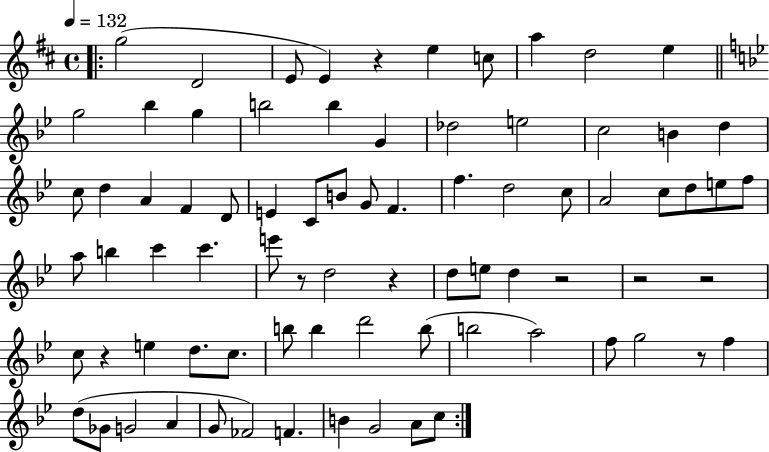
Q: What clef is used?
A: treble